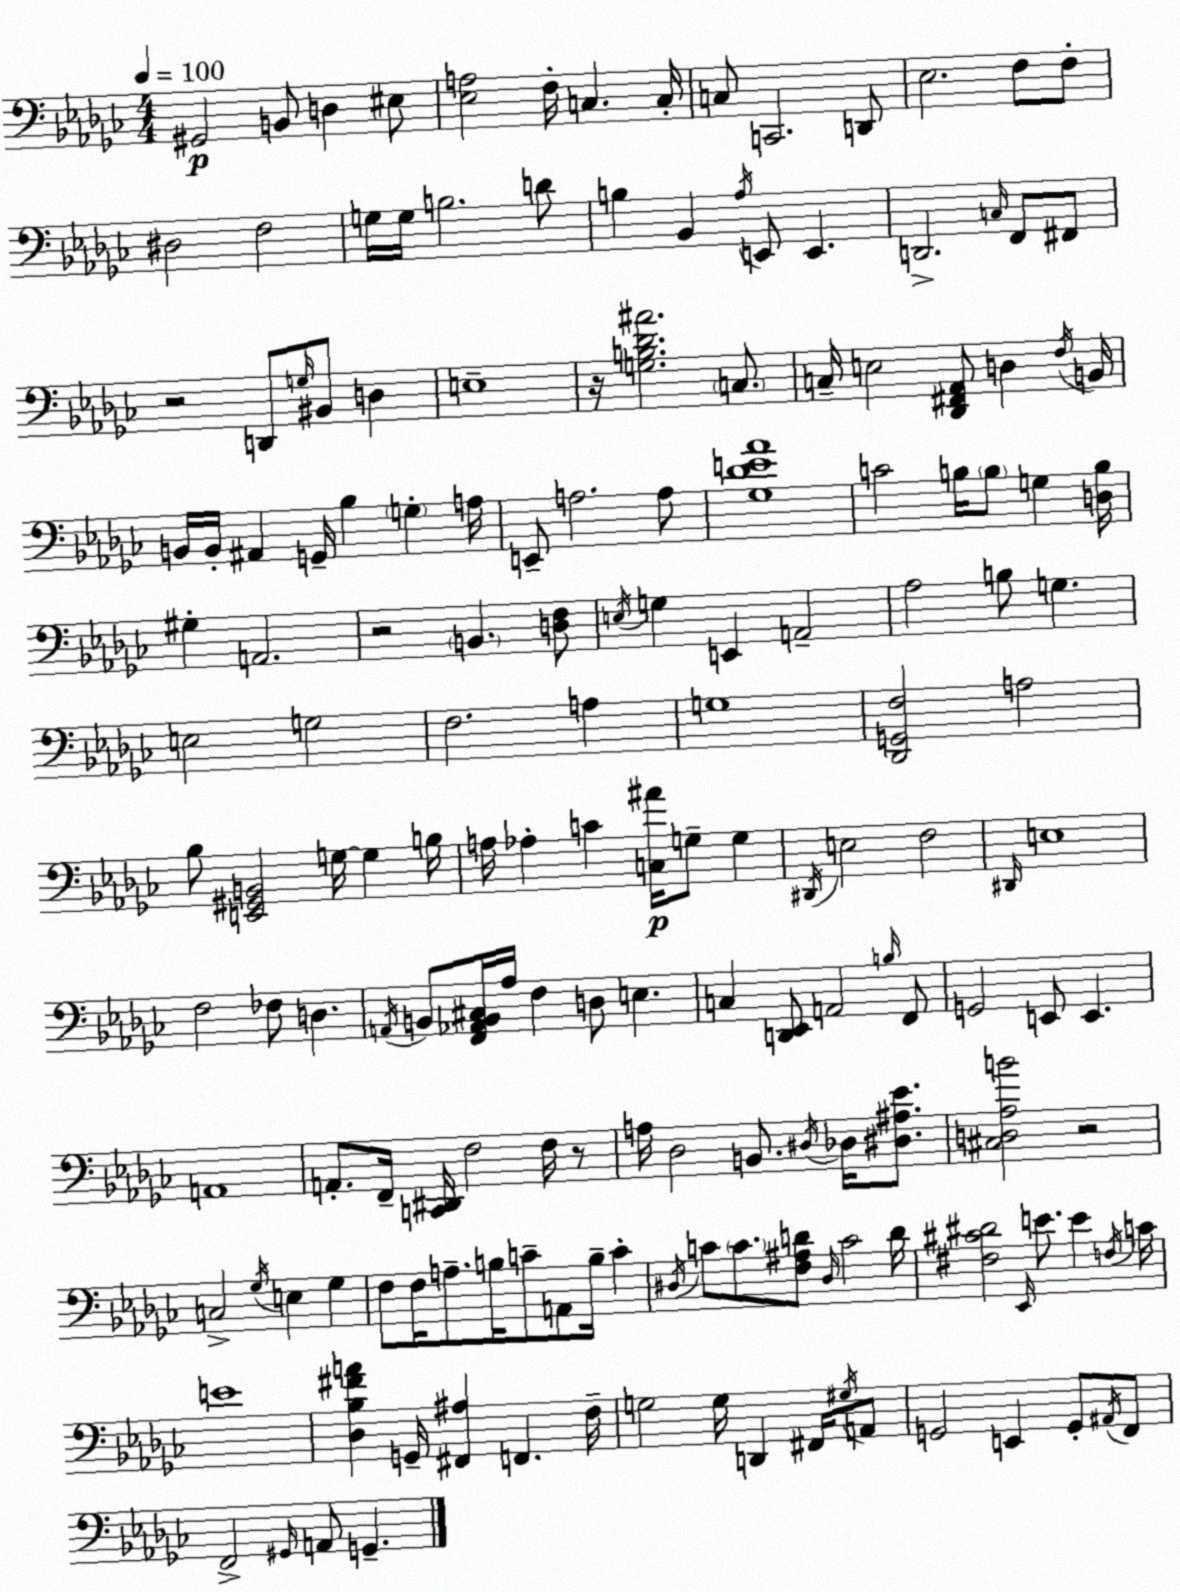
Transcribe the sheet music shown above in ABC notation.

X:1
T:
M:4/4
L:1/8
Q:1/4=100
K:Ebm clef=bass
!p!^G,,4 =B,, =D,2 ^E, | [E,=A,]4 .F,/2 =C,3 .=C,/2 | =C, =C,,6 =D,, | E,6 F, .F, |
^D,4 F,4 | =G,/2 =G,/2 =B,6 =D | =B,2 _B,,2 {/A,/2} =E,, =E,,3 | !accent!=D,,6 {=C,/2} F,, ^F,, |
z4 =D,, {=G,/2} ^B,, =D,2 | !tenuto!=E,8 | z/2 [=G,=B,D^A]6 =C,3/2 | !tenuto!=C,/2 =E,4 [D,,^F,,A,,] =D,2 {/=F,/2} =B,,/2 |
=B,,/2 .=B,,/2 ^A,,2 !tenuto!=G,,/2 _B,2 .=G,2 =A,/2 | !tenuto!=E,, =A,6 =A, | [G,D=EA]8 | =C4 =B,/2 =B, =G,2 [=D,=B,]/2 |
.^G,2 =A,,6 | z4 =B,,3 [=D,F,] | {/=E,/2} =G,2 =E,,2 !tenuto!=A,,4 | A,4 =B, =G,3 |
=E,4 =G,4 | F,6 =A,2 | =G,8 | [D,,=G,,F,]4 =A,4 |
B, [=E,,^G,,=B,,]4 =G,/2- =G,2 =B,/2 | =A,/2 ._A,2 =C2 !p![=C,^A]/2 !tenuto!=G, =G,2 | {/^D,,/2} =E,4 F,4 | {^D,,/2} =E,8 |
F,4 _F, =D,3 | {/=A,,/2} =B,, [F,,_A,,=B,,^C,]/2 _A,/2 F,2 =D, =E,3 | =C,2 [=D,,E,,] =A,,4 {=B,/2} F,, | =G,,4 =E,, =E,,3 |
=A,,8 | .=A,,3/2 !tenuto!F,,/2 [=C,,^D,,]/2 F,4 F,/2 z | =A,/2 D,4 =B,,3/2 {/^D,/2} _D,/2 [^D,^A,E]3/2 | [^C,=D,A,=B]4 z4 |
!accent!=C,4 {/G,/2} =E,2 G,2 | F, F,/2 !tenuto!=A,3/2 =B,/2 !tenuto!=C =A,, !tenuto!=B,/2 .=C2 | {/^D,/2} =C =C3/2 [F,^A,=D] {^D,/2} =C4 =D/2 | [^F,^C^D]4 {E,,/2} =E3/2 =E2 {/=F,/2} =C/2 |
=E8 | [D,B,^F=A]2 !tenuto!=G,,/2 [^F,,^A,]2 =F,,3 !tenuto!=F,/2 | =G,4 =G,/2 =D,,2 ^F,,/2 {/^G,/2} =A,, | =G,,4 =E,,2 .=G,, {/^A,,/2} F,, |
!accent!F,,4 {^G,,/2} =A,, !tenuto!=G,,3 |]